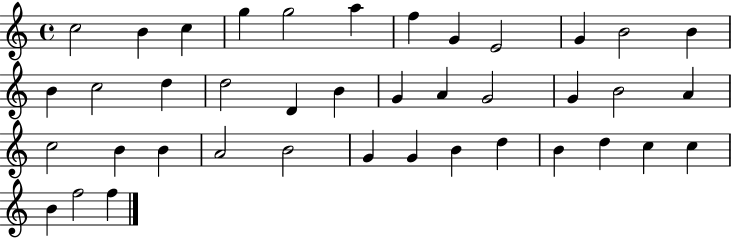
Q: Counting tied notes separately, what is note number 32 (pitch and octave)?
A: B4